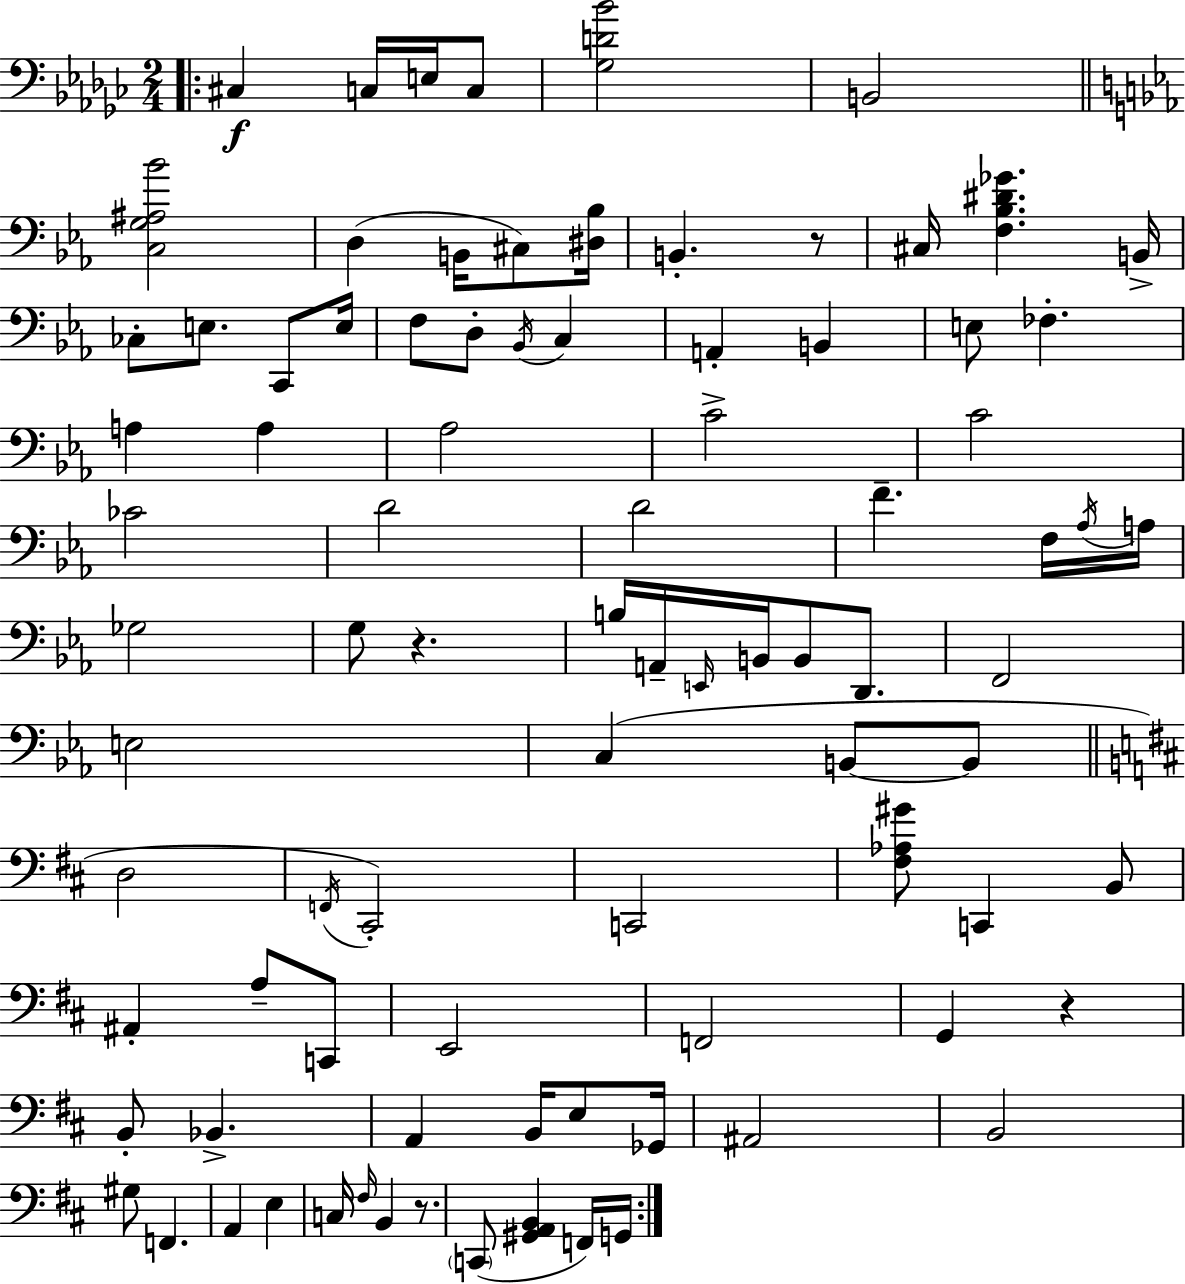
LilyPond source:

{
  \clef bass
  \numericTimeSignature
  \time 2/4
  \key ees \minor
  \repeat volta 2 { \bar ".|:" cis4\f c16 e16 c8 | <ges d' bes'>2 | b,2 | \bar "||" \break \key ees \major <c g ais bes'>2 | d4( b,16 cis8) <dis bes>16 | b,4.-. r8 | cis16 <f bes dis' ges'>4. b,16-> | \break ces8-. e8. c,8 e16 | f8 d8-. \acciaccatura { bes,16 } c4 | a,4-. b,4 | e8 fes4.-. | \break a4 a4 | aes2 | c'2-> | c'2 | \break ces'2 | d'2 | d'2 | f'4.-- f16 \acciaccatura { aes16 } a16 | \break ges2 | g8 r4. | b16 a,16-- \grace { e,16 } b,16 b,8 d,8. | f,2 | \break e2 | c4( b,8~ b,8 | \bar "||" \break \key d \major d2 | \acciaccatura { f,16 } cis,2-.) | c,2 | <fis aes gis'>8 c,4 b,8 | \break ais,4-. a8-- c,8 | e,2 | f,2 | g,4 r4 | \break b,8-. bes,4.-> | a,4 b,16 e8 ges,16 | ais,2 | b,2 | \break gis8 f,4. | a,4 e4 | c16 \grace { fis16 } b,4 r8. | \parenthesize c,8( <gis, a, b,>4 f,16) g,16 | \break }
}